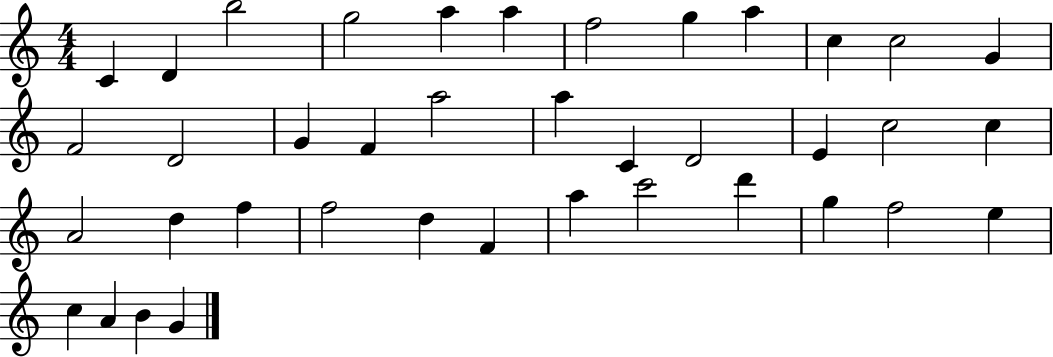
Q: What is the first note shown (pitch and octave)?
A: C4